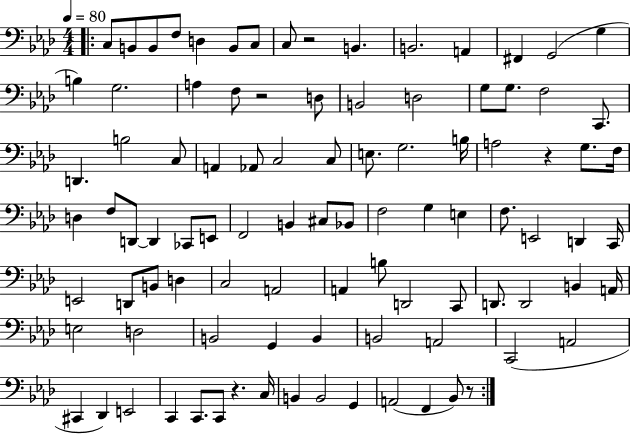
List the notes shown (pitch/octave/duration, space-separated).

C3/e B2/e B2/e F3/e D3/q B2/e C3/e C3/e R/h B2/q. B2/h. A2/q F#2/q G2/h G3/q B3/q G3/h. A3/q F3/e R/h D3/e B2/h D3/h G3/e G3/e. F3/h C2/e. D2/q. B3/h C3/e A2/q Ab2/e C3/h C3/e E3/e. G3/h. B3/s A3/h R/q G3/e. F3/s D3/q F3/e D2/e D2/q Cb2/e E2/e F2/h B2/q C#3/e Bb2/e F3/h G3/q E3/q F3/e. E2/h D2/q C2/s E2/h D2/e B2/e D3/q C3/h A2/h A2/q B3/e D2/h C2/e D2/e. D2/h B2/q A2/s E3/h D3/h B2/h G2/q B2/q B2/h A2/h C2/h A2/h C#2/q Db2/q E2/h C2/q C2/e. C2/e R/q. C3/s B2/q B2/h G2/q A2/h F2/q Bb2/e R/e